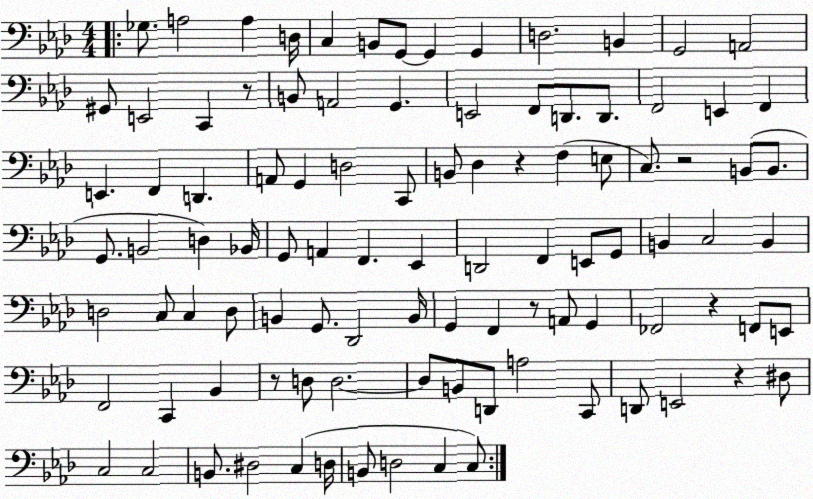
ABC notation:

X:1
T:
M:4/4
L:1/8
K:Ab clef=bass
|: _G,3/2 =A,4 =A,2 =D,/2 | C,2 =B,, G,,- G,,2 G,,2 | =D,6 =B,,2 | G,,4 =A,,4 |
^G,, =E,,4 C,,2 z | =B,, =A,,4 G,,3 | =E,,4 F,, =D,,3/2 =D,,3/2 | F,,4 =E,,2 F,,2 |
=E,,3 F,,2 =D,,3 | =A,, G,,2 =D,4 C,, | =B,, D,2 z2 (F,2 =E, | C,3/2) z4 (=B,, =B,,3/2 |
G,,3/2 =B,,4 =D,2) _B,,/2 | G,, =A,,2 F,,3 E,,2 | =D,,4 F,,2 =E,, G,, | =B,,2 C,4 =B,,2 |
=D,4 C, C,2 =D, | =B,,2 G,,3/2 D,,4 =B,,/2 | G,,2 F,,2 z =A,, G,,2 | _F,,4 z2 =F,, =E,, |
F,,4 C,,2 B,,2 | z =D, =D,6- | =D, =B,, =D,, =A,4 C,, | =D,, =E,,4 z2 ^D, |
C,4 C,4 | =B,,3/2 ^D,4 (C,2 =D,/2 | =B,, =D,4 C,2 C,) :|